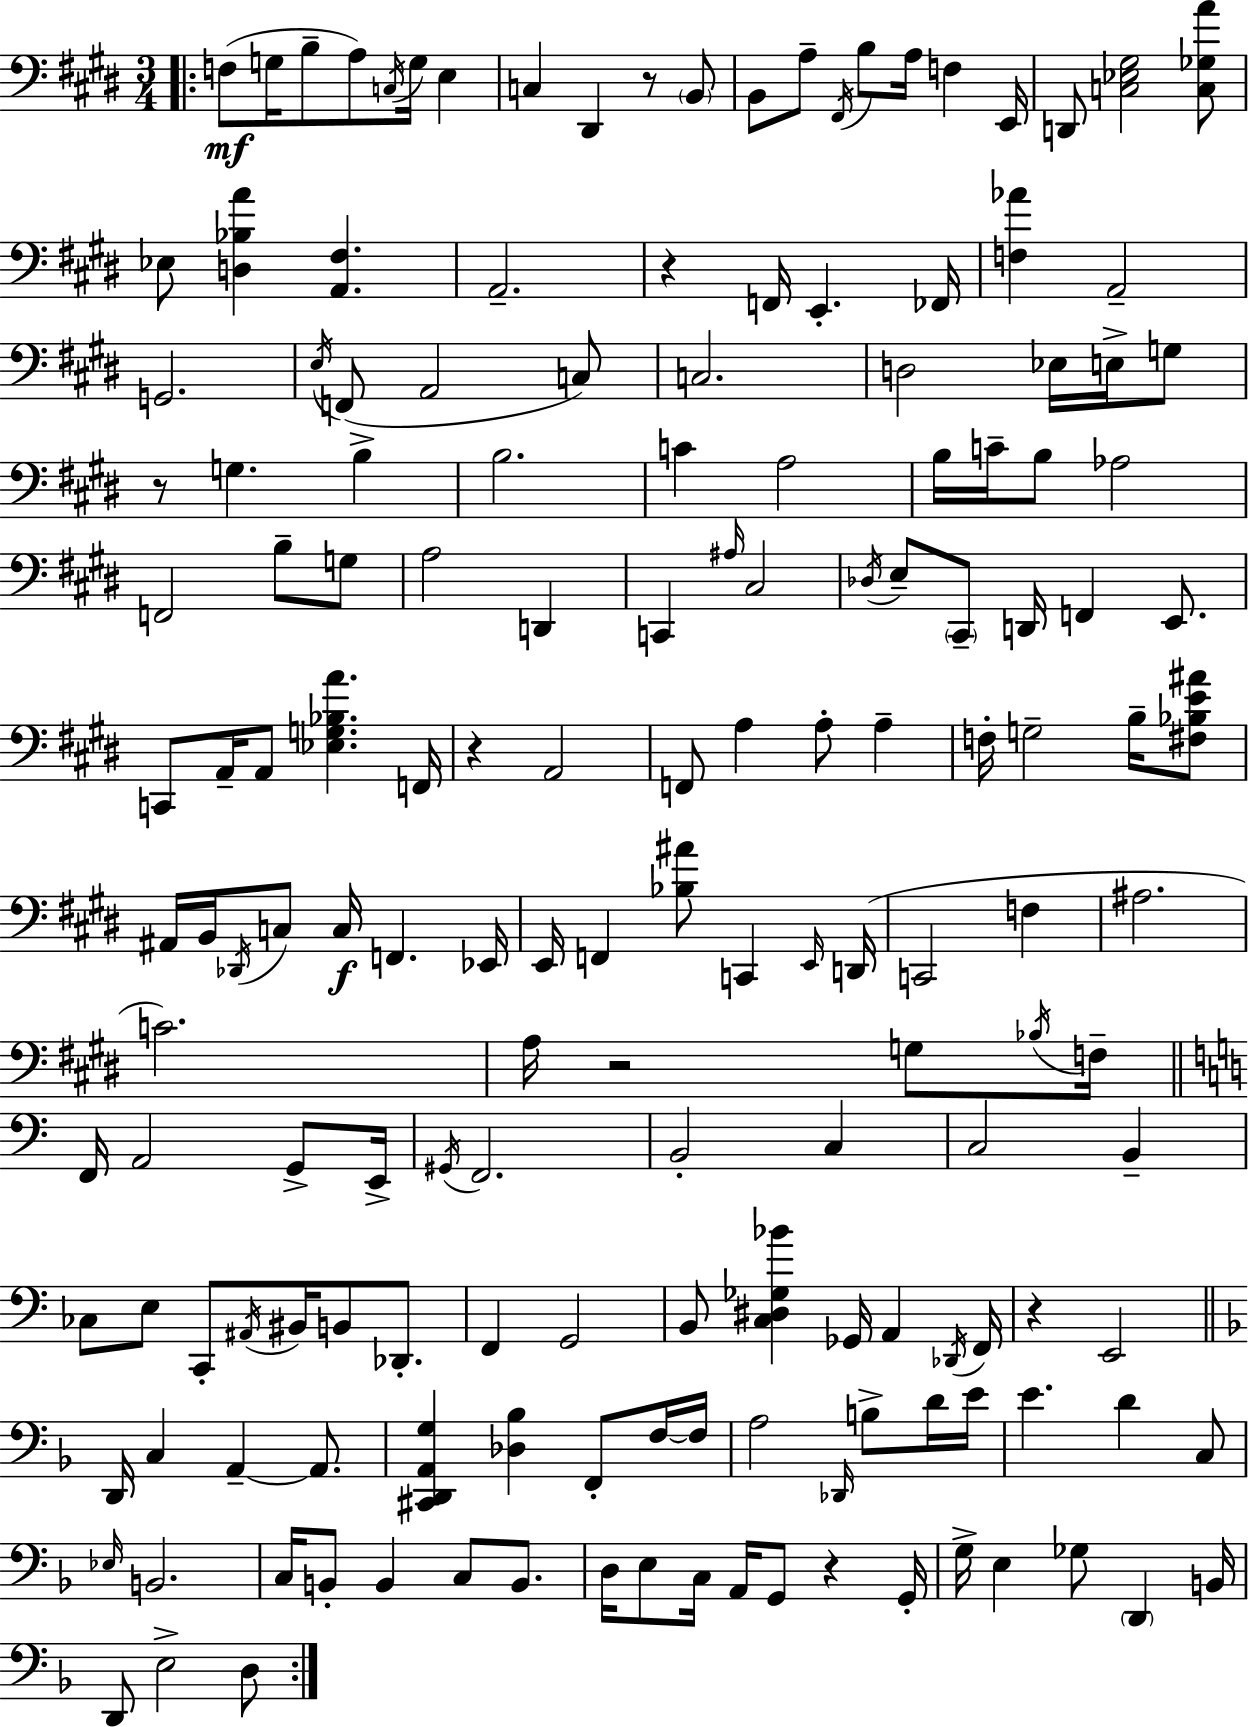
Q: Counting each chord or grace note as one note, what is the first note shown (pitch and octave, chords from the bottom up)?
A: F3